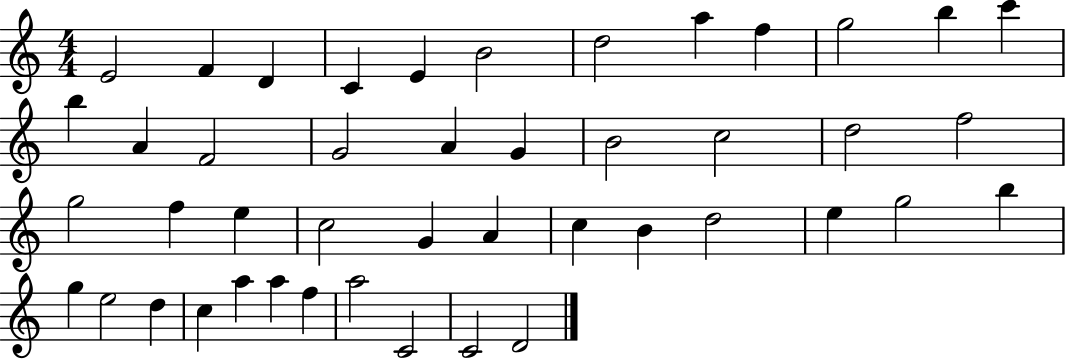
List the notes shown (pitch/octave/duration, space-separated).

E4/h F4/q D4/q C4/q E4/q B4/h D5/h A5/q F5/q G5/h B5/q C6/q B5/q A4/q F4/h G4/h A4/q G4/q B4/h C5/h D5/h F5/h G5/h F5/q E5/q C5/h G4/q A4/q C5/q B4/q D5/h E5/q G5/h B5/q G5/q E5/h D5/q C5/q A5/q A5/q F5/q A5/h C4/h C4/h D4/h